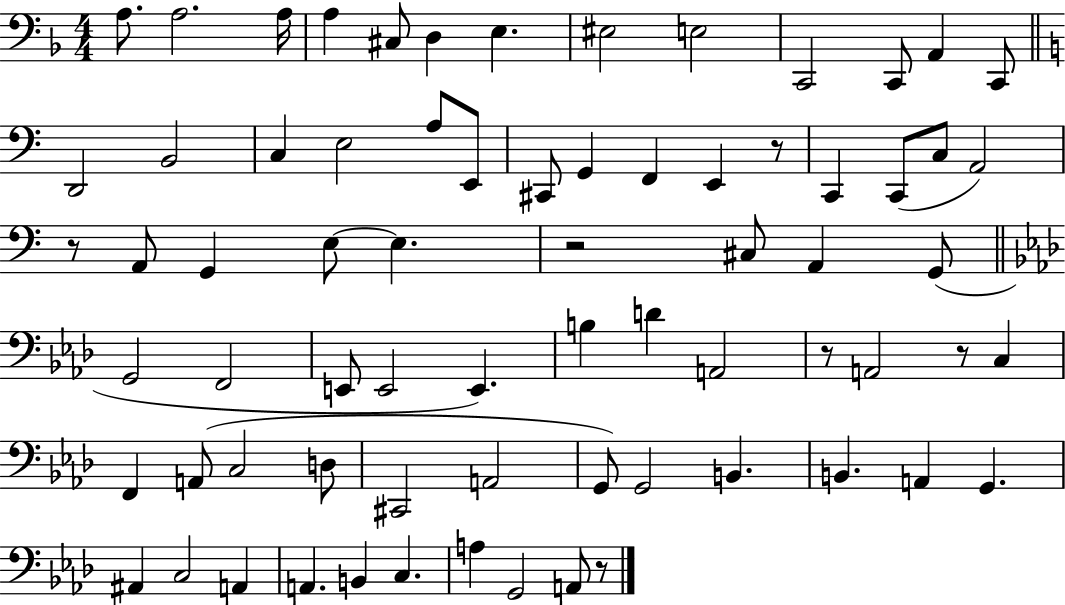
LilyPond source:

{
  \clef bass
  \numericTimeSignature
  \time 4/4
  \key f \major
  a8. a2. a16 | a4 cis8 d4 e4. | eis2 e2 | c,2 c,8 a,4 c,8 | \break \bar "||" \break \key a \minor d,2 b,2 | c4 e2 a8 e,8 | cis,8 g,4 f,4 e,4 r8 | c,4 c,8( c8 a,2) | \break r8 a,8 g,4 e8~ e4. | r2 cis8 a,4 g,8( | \bar "||" \break \key f \minor g,2 f,2 | e,8 e,2 e,4.) | b4 d'4 a,2 | r8 a,2 r8 c4 | \break f,4 a,8( c2 d8 | cis,2 a,2 | g,8) g,2 b,4. | b,4. a,4 g,4. | \break ais,4 c2 a,4 | a,4. b,4 c4. | a4 g,2 a,8 r8 | \bar "|."
}